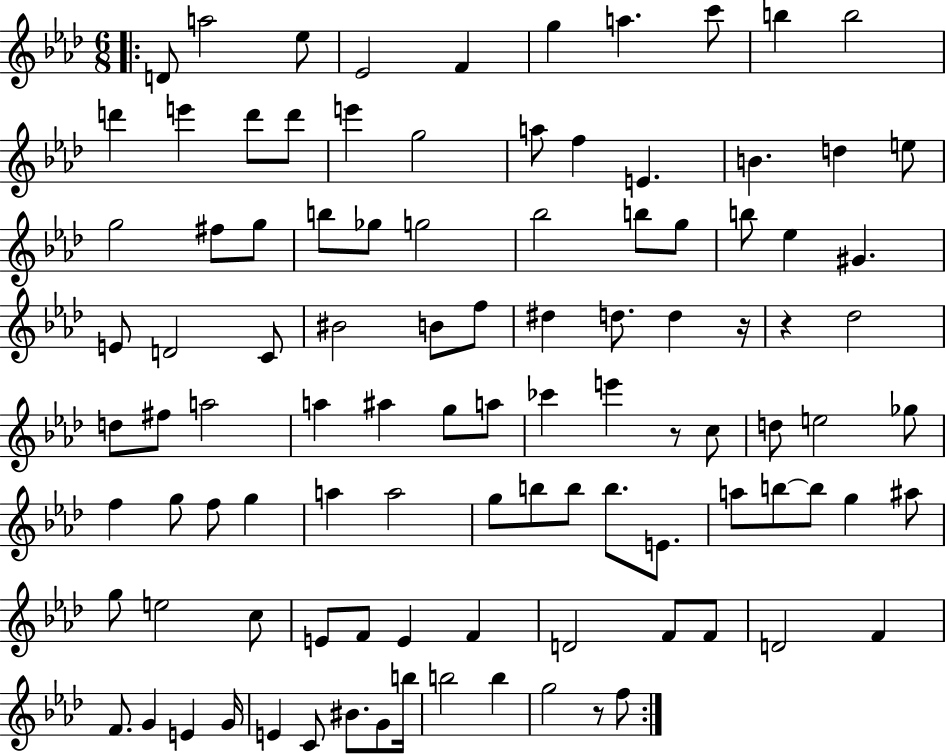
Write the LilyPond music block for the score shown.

{
  \clef treble
  \numericTimeSignature
  \time 6/8
  \key aes \major
  \repeat volta 2 { \bar ".|:" d'8 a''2 ees''8 | ees'2 f'4 | g''4 a''4. c'''8 | b''4 b''2 | \break d'''4 e'''4 d'''8 d'''8 | e'''4 g''2 | a''8 f''4 e'4. | b'4. d''4 e''8 | \break g''2 fis''8 g''8 | b''8 ges''8 g''2 | bes''2 b''8 g''8 | b''8 ees''4 gis'4. | \break e'8 d'2 c'8 | bis'2 b'8 f''8 | dis''4 d''8. d''4 r16 | r4 des''2 | \break d''8 fis''8 a''2 | a''4 ais''4 g''8 a''8 | ces'''4 e'''4 r8 c''8 | d''8 e''2 ges''8 | \break f''4 g''8 f''8 g''4 | a''4 a''2 | g''8 b''8 b''8 b''8. e'8. | a''8 b''8~ b''8 g''4 ais''8 | \break g''8 e''2 c''8 | e'8 f'8 e'4 f'4 | d'2 f'8 f'8 | d'2 f'4 | \break f'8. g'4 e'4 g'16 | e'4 c'8 bis'8. g'8 b''16 | b''2 b''4 | g''2 r8 f''8 | \break }
}